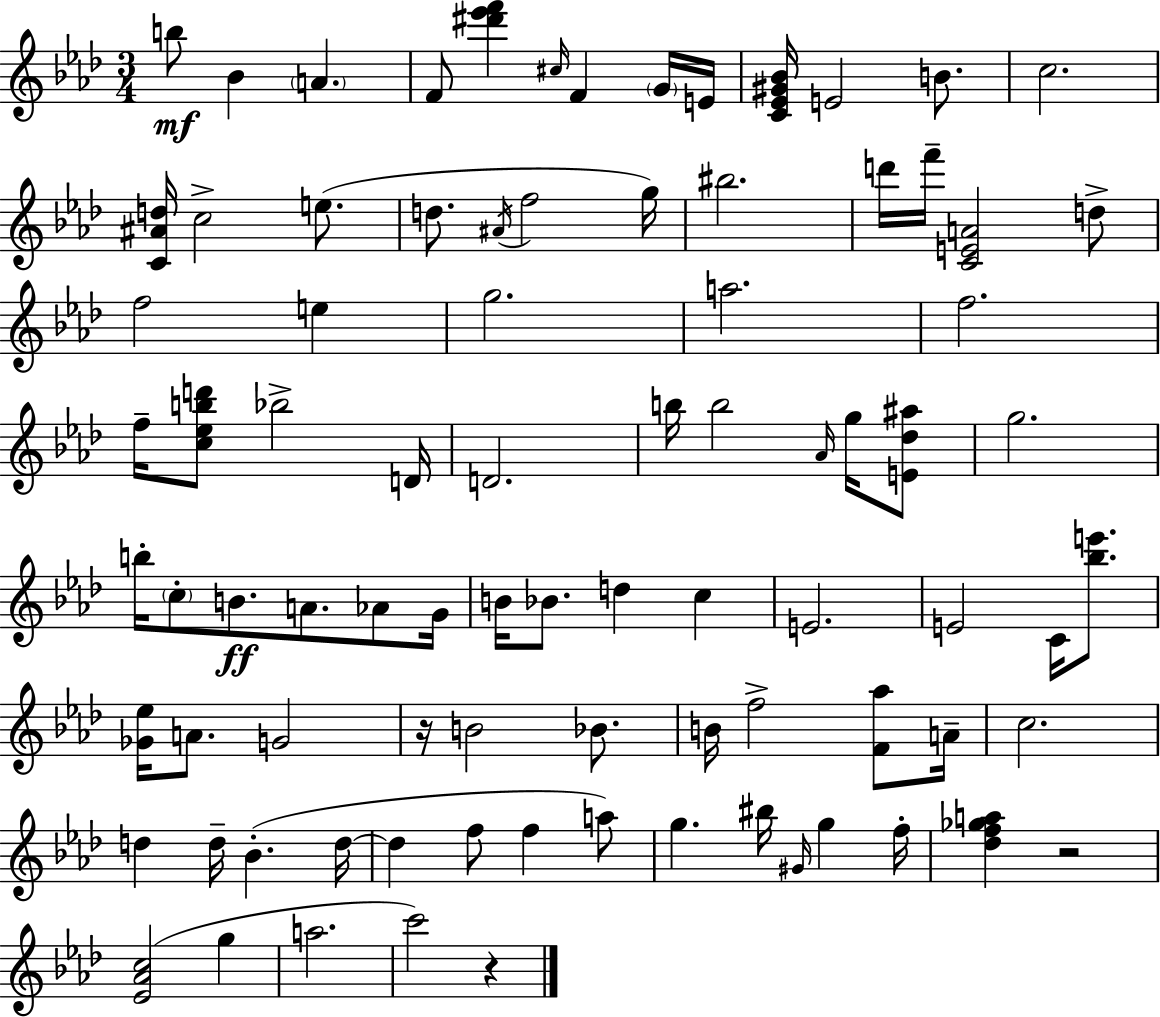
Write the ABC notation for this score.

X:1
T:
M:3/4
L:1/8
K:Fm
!mf!=b _B2 =A3 | F [^d'e'f']2 {^c/2} F2 G/2 =E/2 | [CE^GB]/2 =E4 =B3/2 | c6 |
[C^A=d]/2 !accent!c4 (=e3/2 | =d3/2 {/^A/2} f4 g/2) | ^b6 | =d'/2 !tenuto!f'/2 [C=E=A]4 !accent!=d |
f4 =e2 | g6 | =a6 | f6 |
!tenuto!f/2 [ce=b=d'] !accent!_b4 =D/2 | =D6 | =b/2 =b4 {A/2} g/2 [=Ed^a] | g6 |
.=b/2 .c !ff!=B3/2 =A3/2 _A G/2 | =B/2 _B3/2 =d2 c2 | =E6 | =E4 C/2 [b=e']3/2 |
[_Ge]/2 =A3/2 =G4 | z/2 =B4 _B3/2 | =B/2 !accent!f4 [Fa] !tenuto!=A/2 | c6 |
=d2 !tenuto!=d/2 (.B3 =d/2- | =d2 f f2 =a) | g3 ^b/2 {^G/2} =g2 .f/2 | [df_g=a]2 z4 |
([EAc]4 g2 | =a6 | c'4) z2 |]